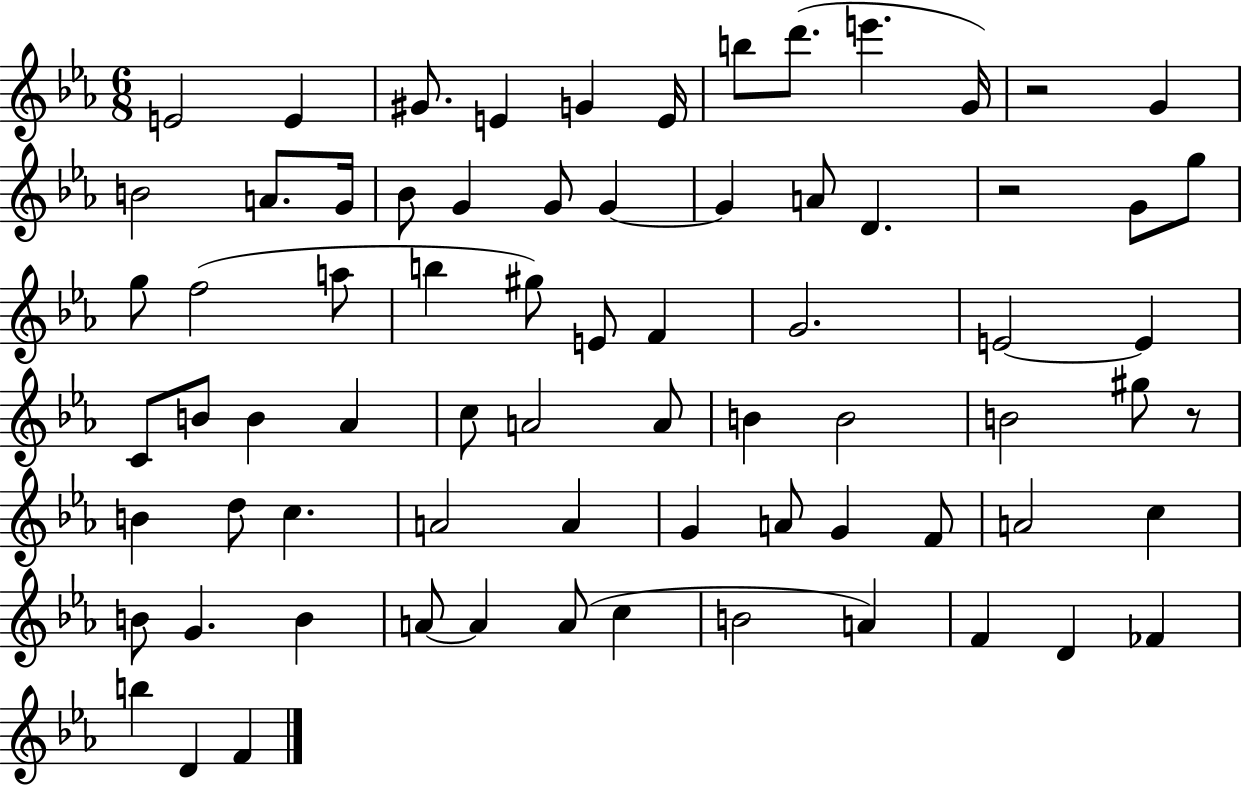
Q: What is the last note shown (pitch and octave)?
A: F4